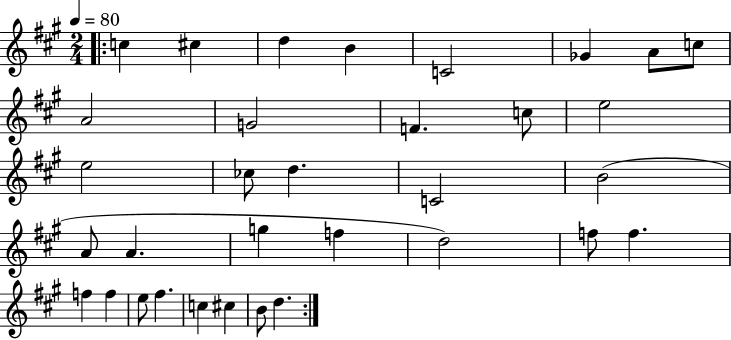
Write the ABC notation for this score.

X:1
T:
M:2/4
L:1/8
Q:1/4=80
K:A
|: =c2 ^c2 | d2 B2 | =C4 | _G2 A =c |
A4 | =G4 | =F3 =c | e4 |
e4 | _c d3 | =C4 | (B4 |
A A3 | =g2 =f2 | d4) | =f =f3 |
=f2 =f2 | e f3 | =c2 ^c2 | B d3 :|